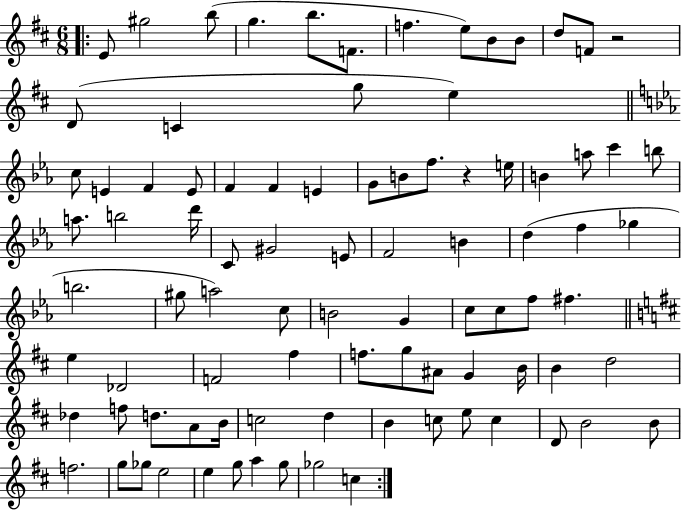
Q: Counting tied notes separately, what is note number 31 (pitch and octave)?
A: B5